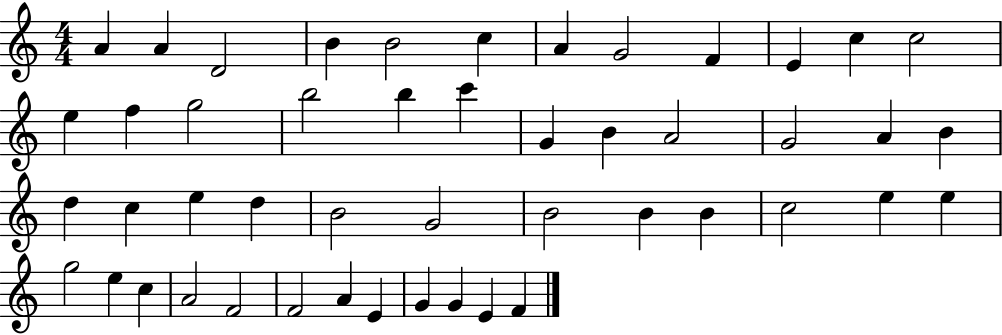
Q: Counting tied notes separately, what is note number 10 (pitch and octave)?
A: E4